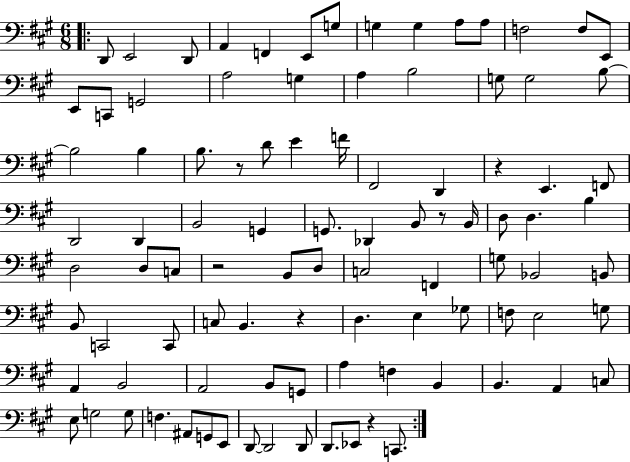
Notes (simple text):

D2/e E2/h D2/e A2/q F2/q E2/e G3/e G3/q G3/q A3/e A3/e F3/h F3/e E2/e E2/e C2/e G2/h A3/h G3/q A3/q B3/h G3/e G3/h B3/e B3/h B3/q B3/e. R/e D4/e E4/q F4/s F#2/h D2/q R/q E2/q. F2/e D2/h D2/q B2/h G2/q G2/e. Db2/q B2/e R/e B2/s D3/e D3/q. B3/q D3/h D3/e C3/e R/h B2/e D3/e C3/h F2/q G3/e Bb2/h B2/e B2/e C2/h C2/e C3/e B2/q. R/q D3/q. E3/q Gb3/e F3/e E3/h G3/e A2/q B2/h A2/h B2/e G2/e A3/q F3/q B2/q B2/q. A2/q C3/e E3/e G3/h G3/e F3/q. A#2/e G2/e E2/e D2/e D2/h D2/e D2/e. Eb2/e R/q C2/e.